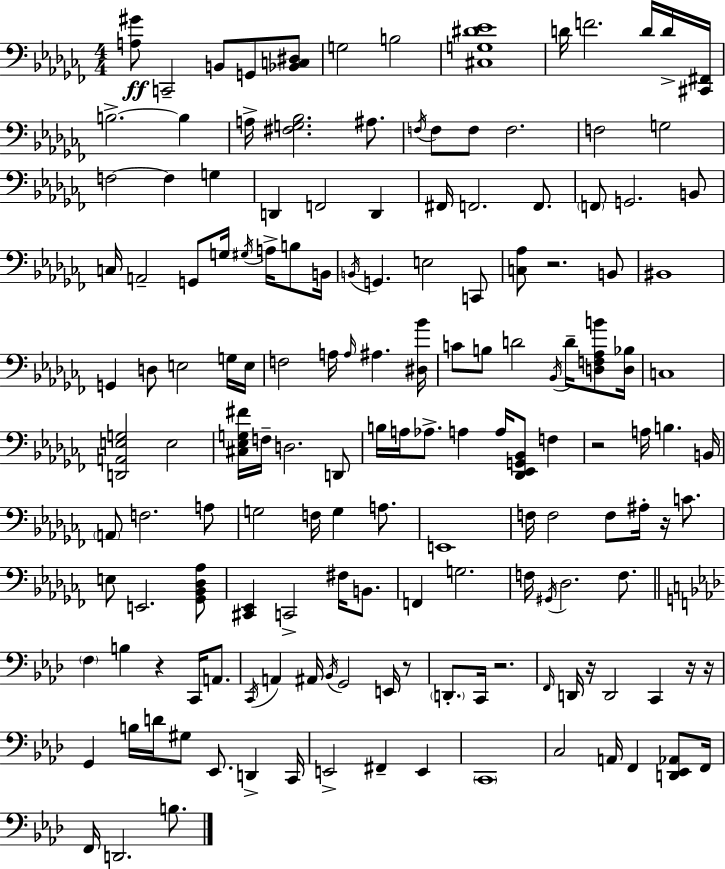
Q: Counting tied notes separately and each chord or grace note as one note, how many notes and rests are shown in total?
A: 155